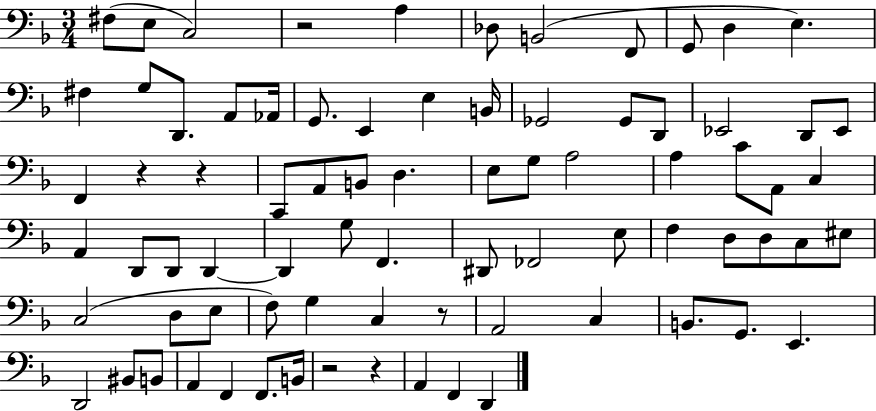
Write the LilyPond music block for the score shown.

{
  \clef bass
  \numericTimeSignature
  \time 3/4
  \key f \major
  fis8( e8 c2) | r2 a4 | des8 b,2( f,8 | g,8 d4 e4.) | \break fis4 g8 d,8. a,8 aes,16 | g,8. e,4 e4 b,16 | ges,2 ges,8 d,8 | ees,2 d,8 ees,8 | \break f,4 r4 r4 | c,8 a,8 b,8 d4. | e8 g8 a2 | a4 c'8 a,8 c4 | \break a,4 d,8 d,8 d,4~ | d,4 g8 f,4. | dis,8 fes,2 e8 | f4 d8 d8 c8 eis8 | \break c2( d8 e8 | f8) g4 c4 r8 | a,2 c4 | b,8. g,8. e,4. | \break d,2 bis,8 b,8 | a,4 f,4 f,8. b,16 | r2 r4 | a,4 f,4 d,4 | \break \bar "|."
}